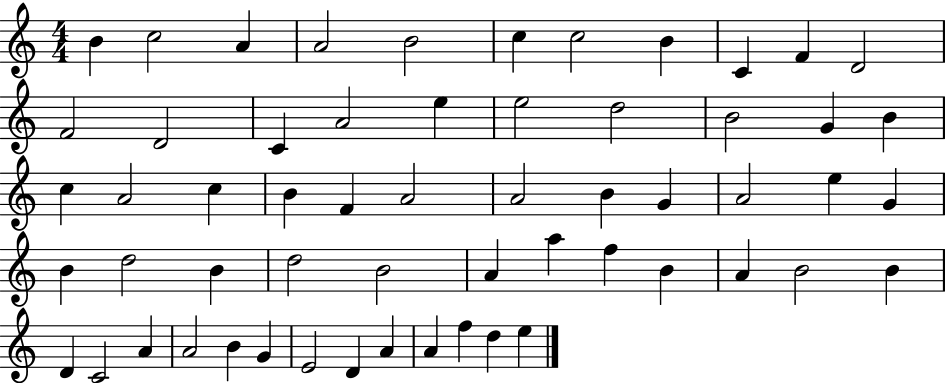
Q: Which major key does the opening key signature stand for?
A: C major